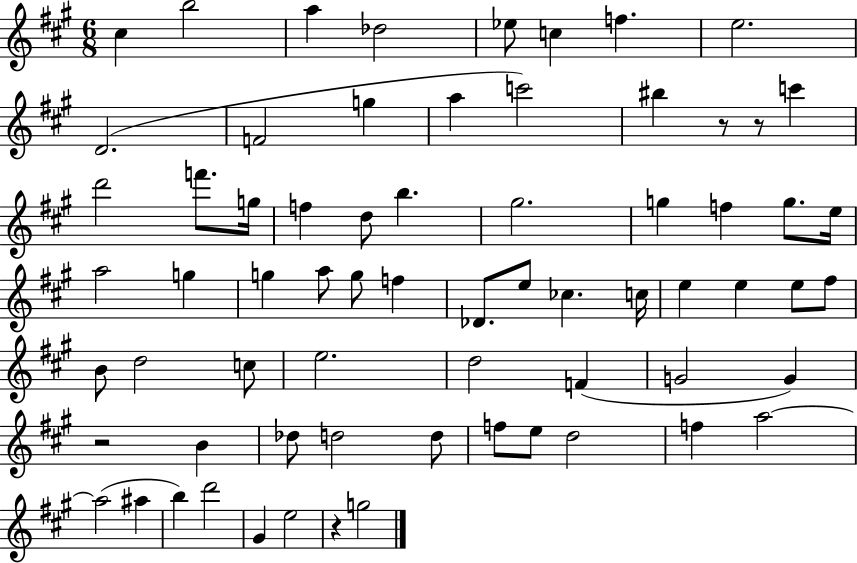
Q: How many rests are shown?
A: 4